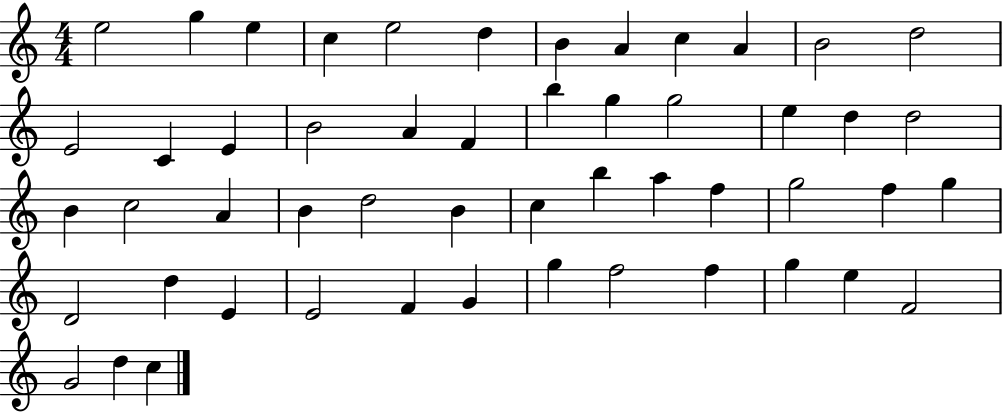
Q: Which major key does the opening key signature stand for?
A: C major